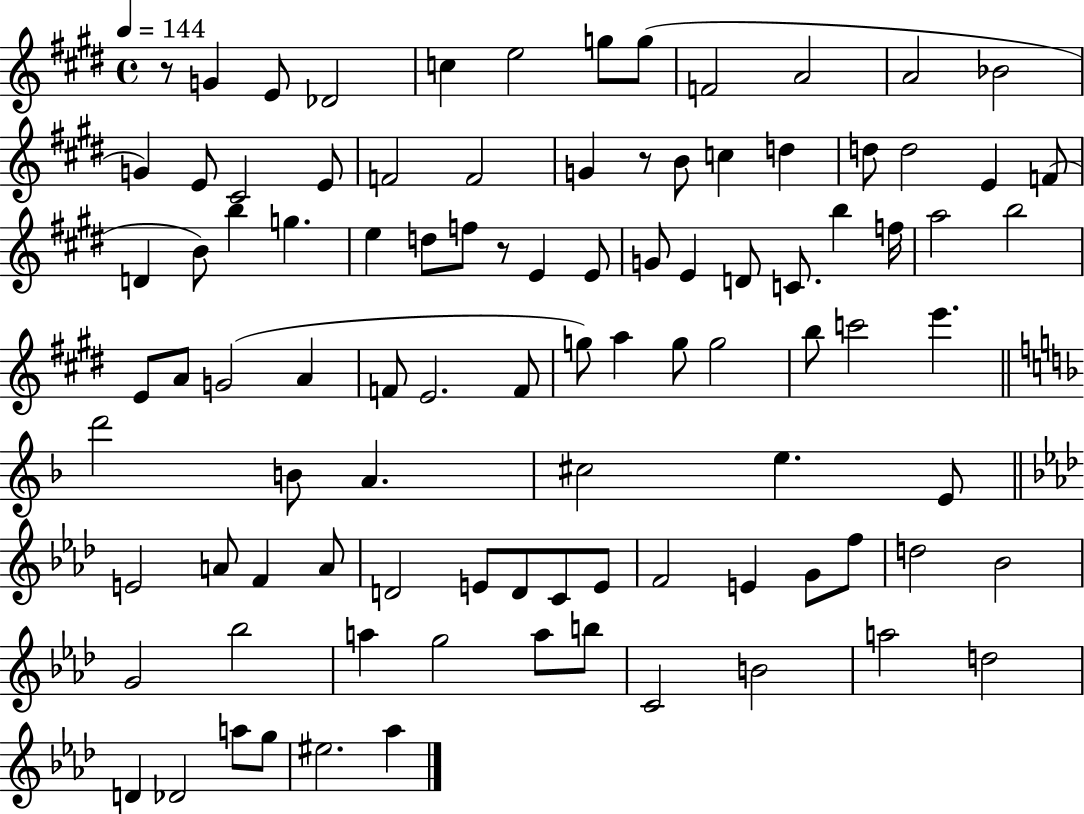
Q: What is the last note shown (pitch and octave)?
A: Ab5